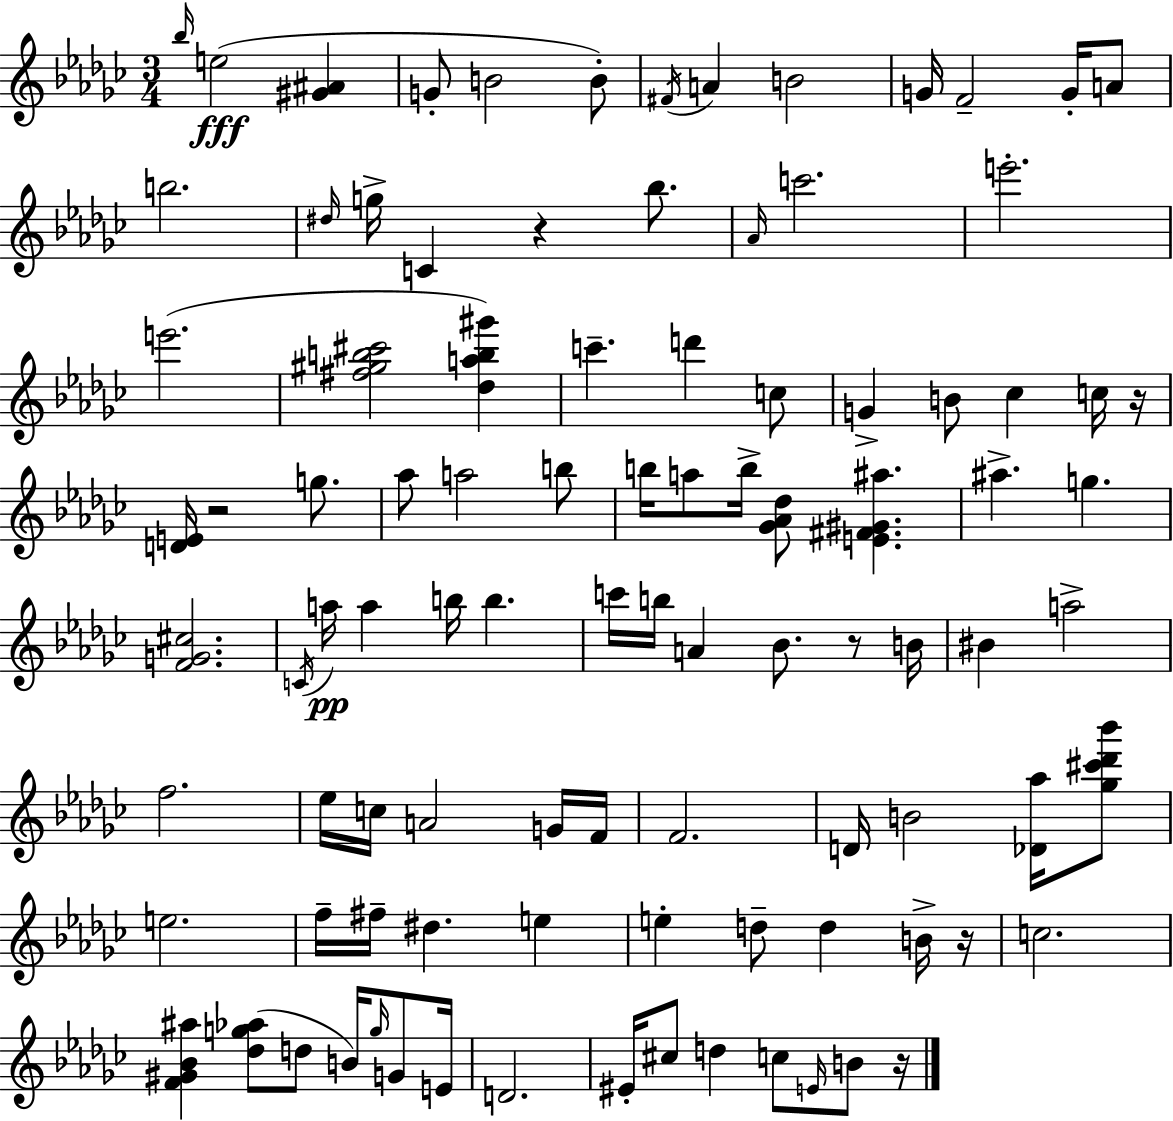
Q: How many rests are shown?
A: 6